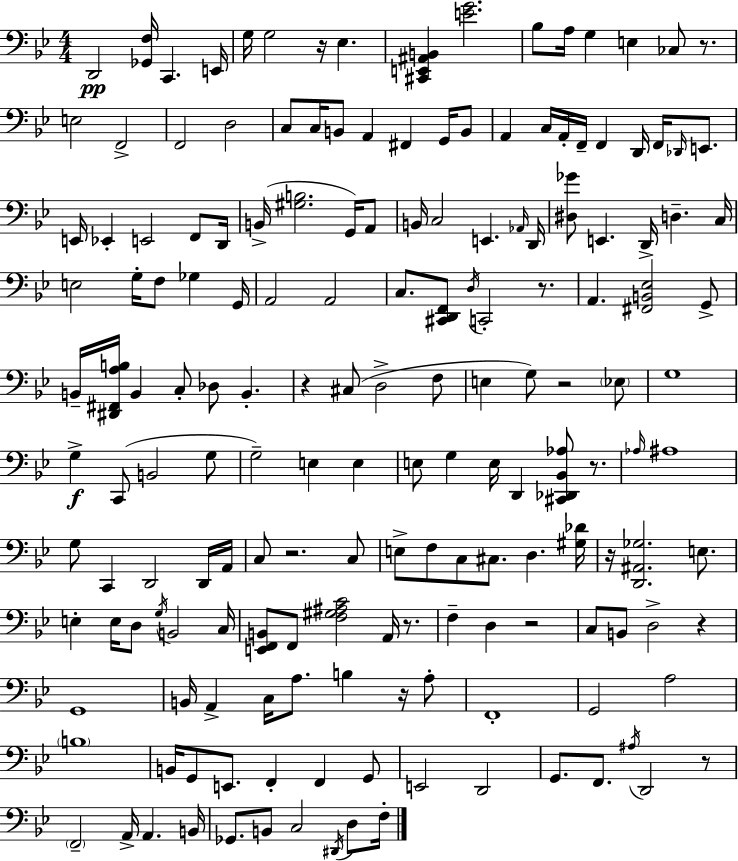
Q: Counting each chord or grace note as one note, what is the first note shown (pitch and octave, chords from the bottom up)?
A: D2